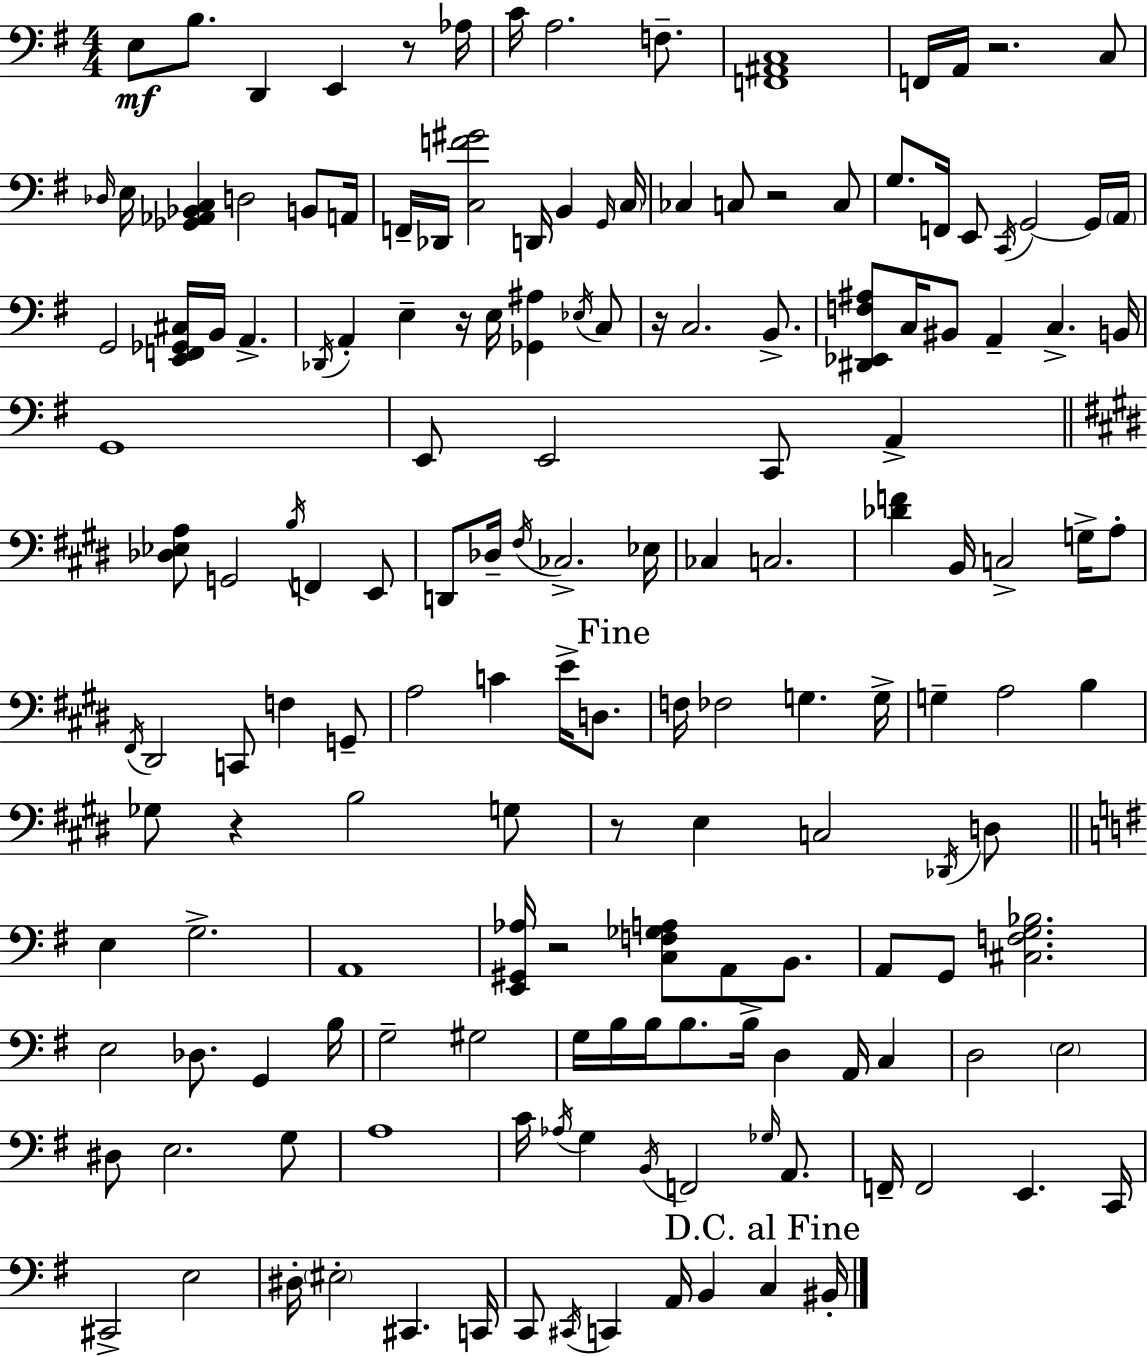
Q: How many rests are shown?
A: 8